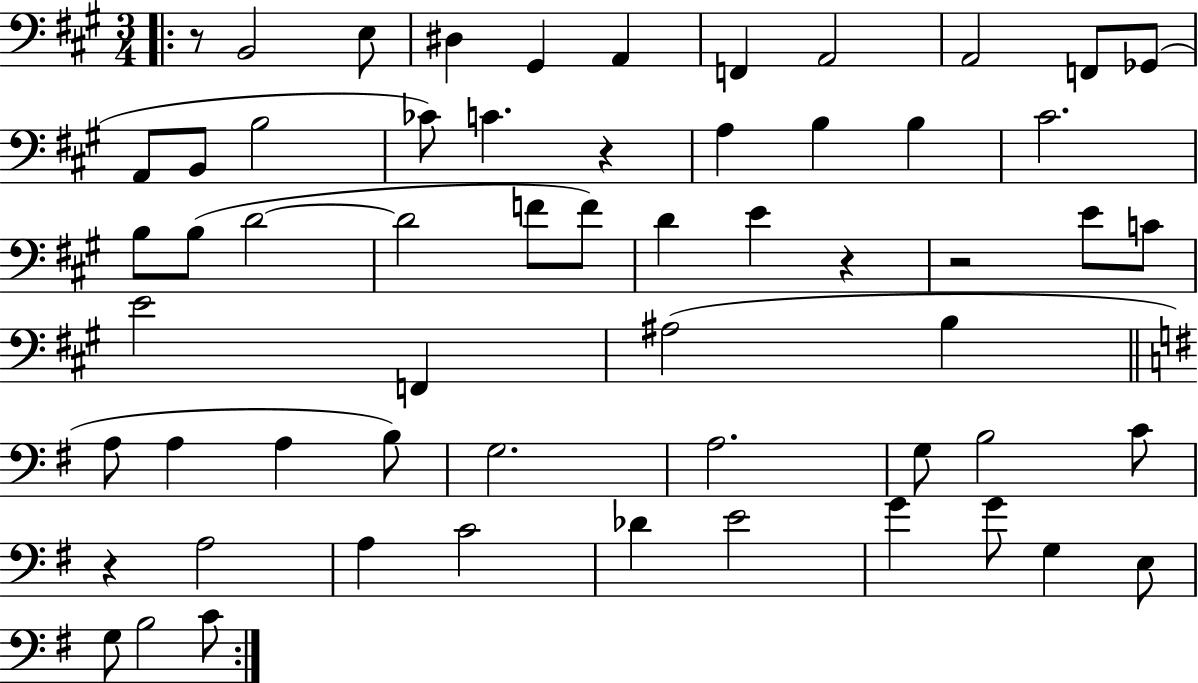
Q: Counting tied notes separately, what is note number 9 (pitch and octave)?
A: F2